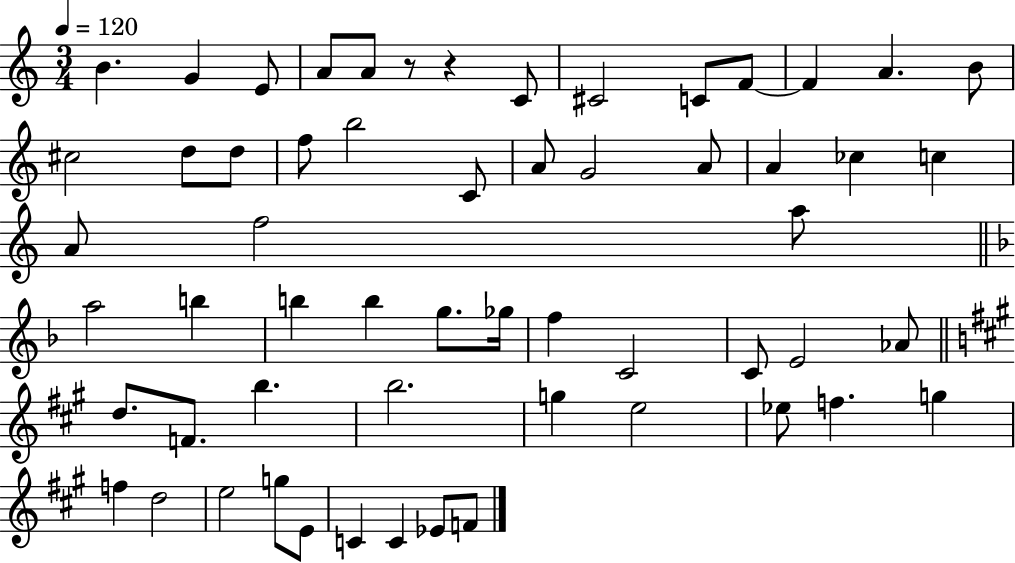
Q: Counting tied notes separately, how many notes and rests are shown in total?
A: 58